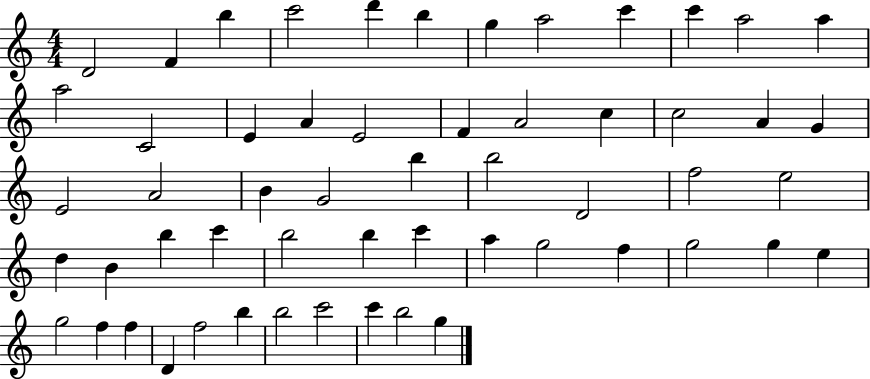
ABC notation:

X:1
T:
M:4/4
L:1/8
K:C
D4 F2 b2 | c'4 d'2 b2 | g2 a4 c'2 | c'2 a4 a2 |
a4 C4 | E2 A2 E4 | F2 A4 c2 | c4 A2 G2 |
E4 A4 | B2 G4 b2 | b4 D4 | f4 e4 |
d2 B2 b2 c'2 | b4 b2 c'2 | a2 g4 f2 | g4 g2 e2 |
g4 f2 f2 | D2 f4 b2 | b4 c'4 | c'2 b4 g2 |]